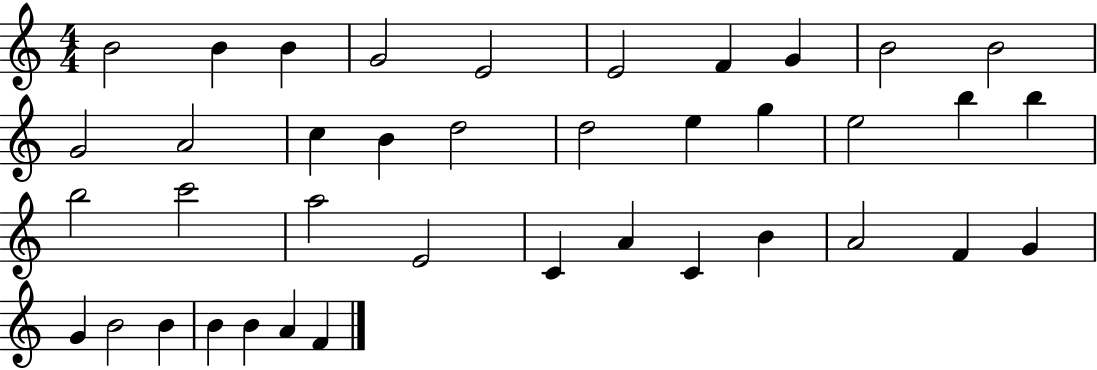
B4/h B4/q B4/q G4/h E4/h E4/h F4/q G4/q B4/h B4/h G4/h A4/h C5/q B4/q D5/h D5/h E5/q G5/q E5/h B5/q B5/q B5/h C6/h A5/h E4/h C4/q A4/q C4/q B4/q A4/h F4/q G4/q G4/q B4/h B4/q B4/q B4/q A4/q F4/q